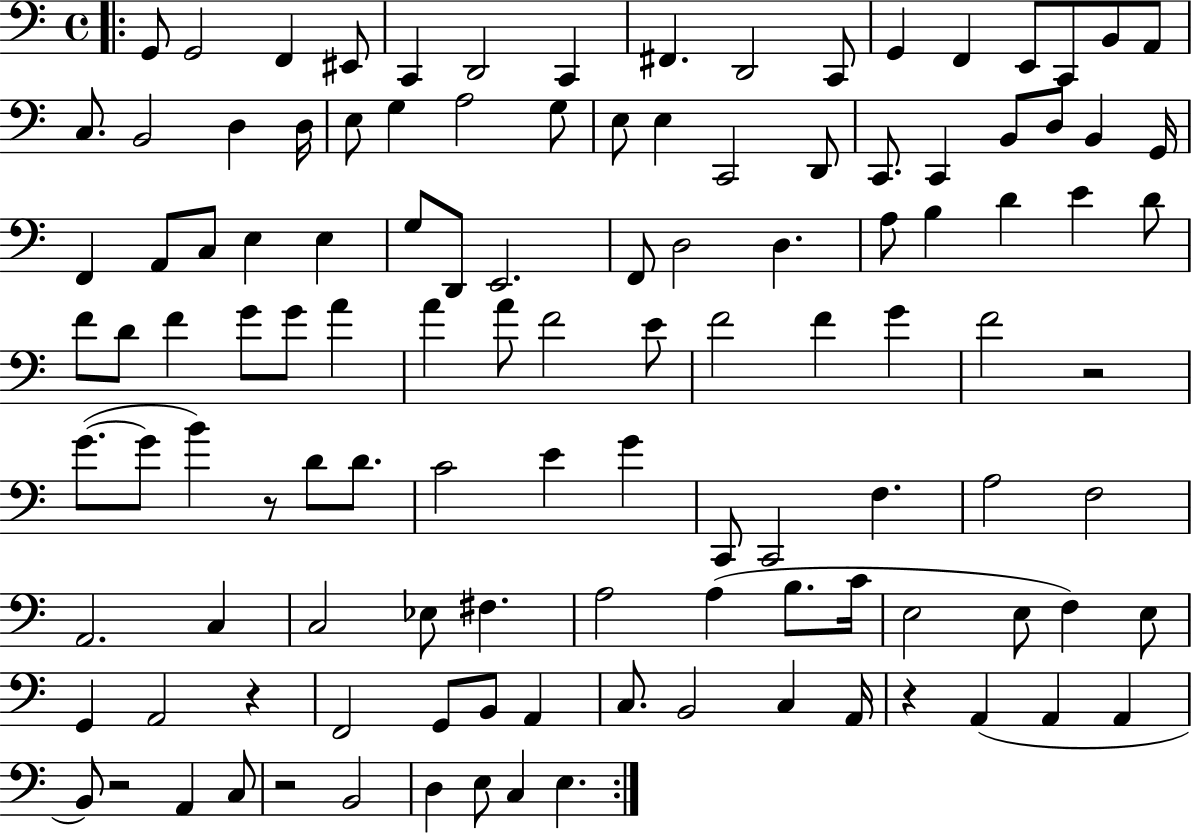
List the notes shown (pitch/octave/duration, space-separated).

G2/e G2/h F2/q E#2/e C2/q D2/h C2/q F#2/q. D2/h C2/e G2/q F2/q E2/e C2/e B2/e A2/e C3/e. B2/h D3/q D3/s E3/e G3/q A3/h G3/e E3/e E3/q C2/h D2/e C2/e. C2/q B2/e D3/e B2/q G2/s F2/q A2/e C3/e E3/q E3/q G3/e D2/e E2/h. F2/e D3/h D3/q. A3/e B3/q D4/q E4/q D4/e F4/e D4/e F4/q G4/e G4/e A4/q A4/q A4/e F4/h E4/e F4/h F4/q G4/q F4/h R/h G4/e. G4/e B4/q R/e D4/e D4/e. C4/h E4/q G4/q C2/e C2/h F3/q. A3/h F3/h A2/h. C3/q C3/h Eb3/e F#3/q. A3/h A3/q B3/e. C4/s E3/h E3/e F3/q E3/e G2/q A2/h R/q F2/h G2/e B2/e A2/q C3/e. B2/h C3/q A2/s R/q A2/q A2/q A2/q B2/e R/h A2/q C3/e R/h B2/h D3/q E3/e C3/q E3/q.